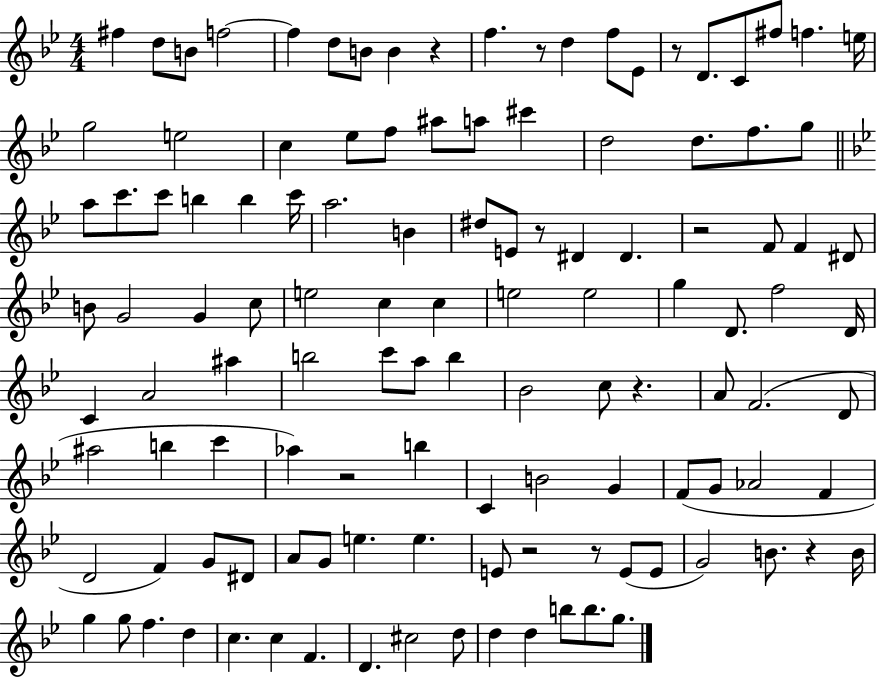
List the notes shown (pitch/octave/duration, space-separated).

F#5/q D5/e B4/e F5/h F5/q D5/e B4/e B4/q R/q F5/q. R/e D5/q F5/e Eb4/e R/e D4/e. C4/e F#5/e F5/q. E5/s G5/h E5/h C5/q Eb5/e F5/e A#5/e A5/e C#6/q D5/h D5/e. F5/e. G5/e A5/e C6/e. C6/e B5/q B5/q C6/s A5/h. B4/q D#5/e E4/e R/e D#4/q D#4/q. R/h F4/e F4/q D#4/e B4/e G4/h G4/q C5/e E5/h C5/q C5/q E5/h E5/h G5/q D4/e. F5/h D4/s C4/q A4/h A#5/q B5/h C6/e A5/e B5/q Bb4/h C5/e R/q. A4/e F4/h. D4/e A#5/h B5/q C6/q Ab5/q R/h B5/q C4/q B4/h G4/q F4/e G4/e Ab4/h F4/q D4/h F4/q G4/e D#4/e A4/e G4/e E5/q. E5/q. E4/e R/h R/e E4/e E4/e G4/h B4/e. R/q B4/s G5/q G5/e F5/q. D5/q C5/q. C5/q F4/q. D4/q. C#5/h D5/e D5/q D5/q B5/e B5/e. G5/e.